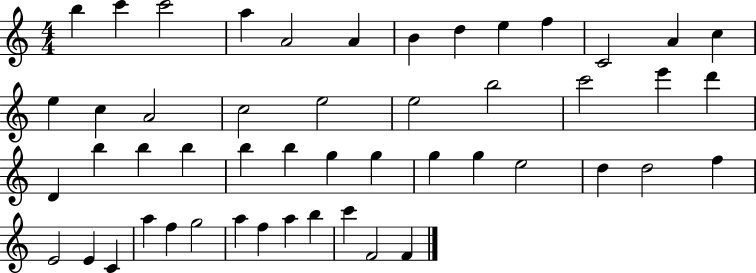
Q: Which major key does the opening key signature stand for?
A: C major